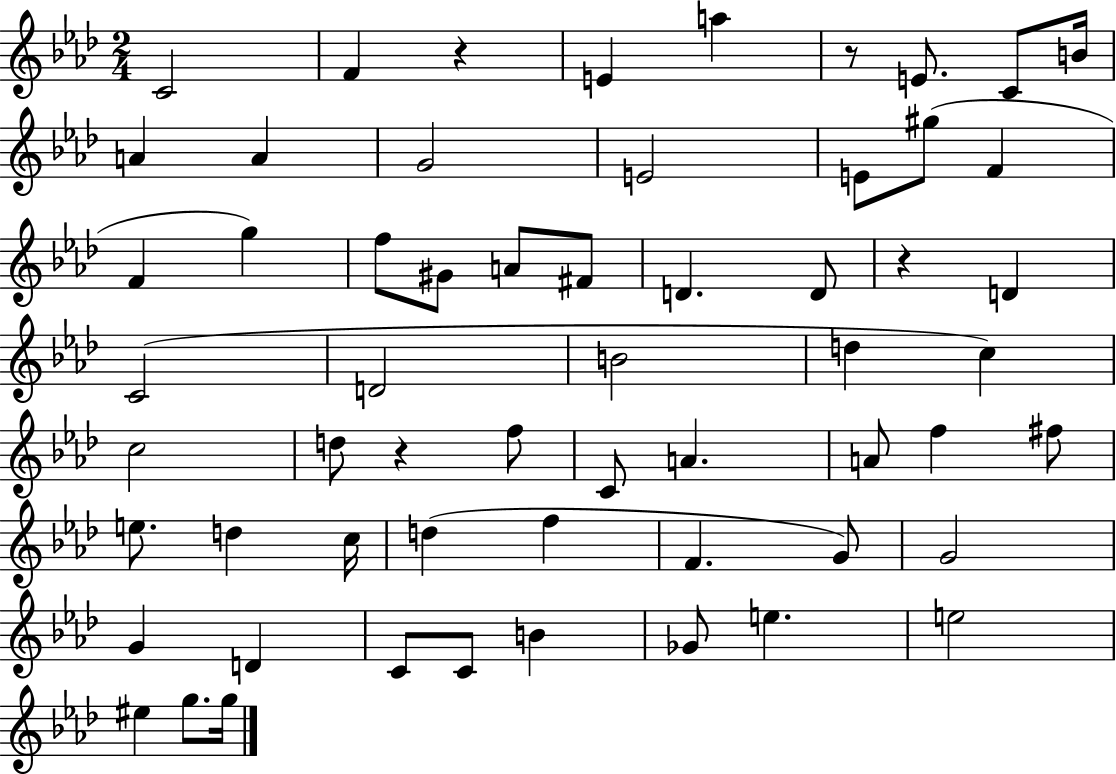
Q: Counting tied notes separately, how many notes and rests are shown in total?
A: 59